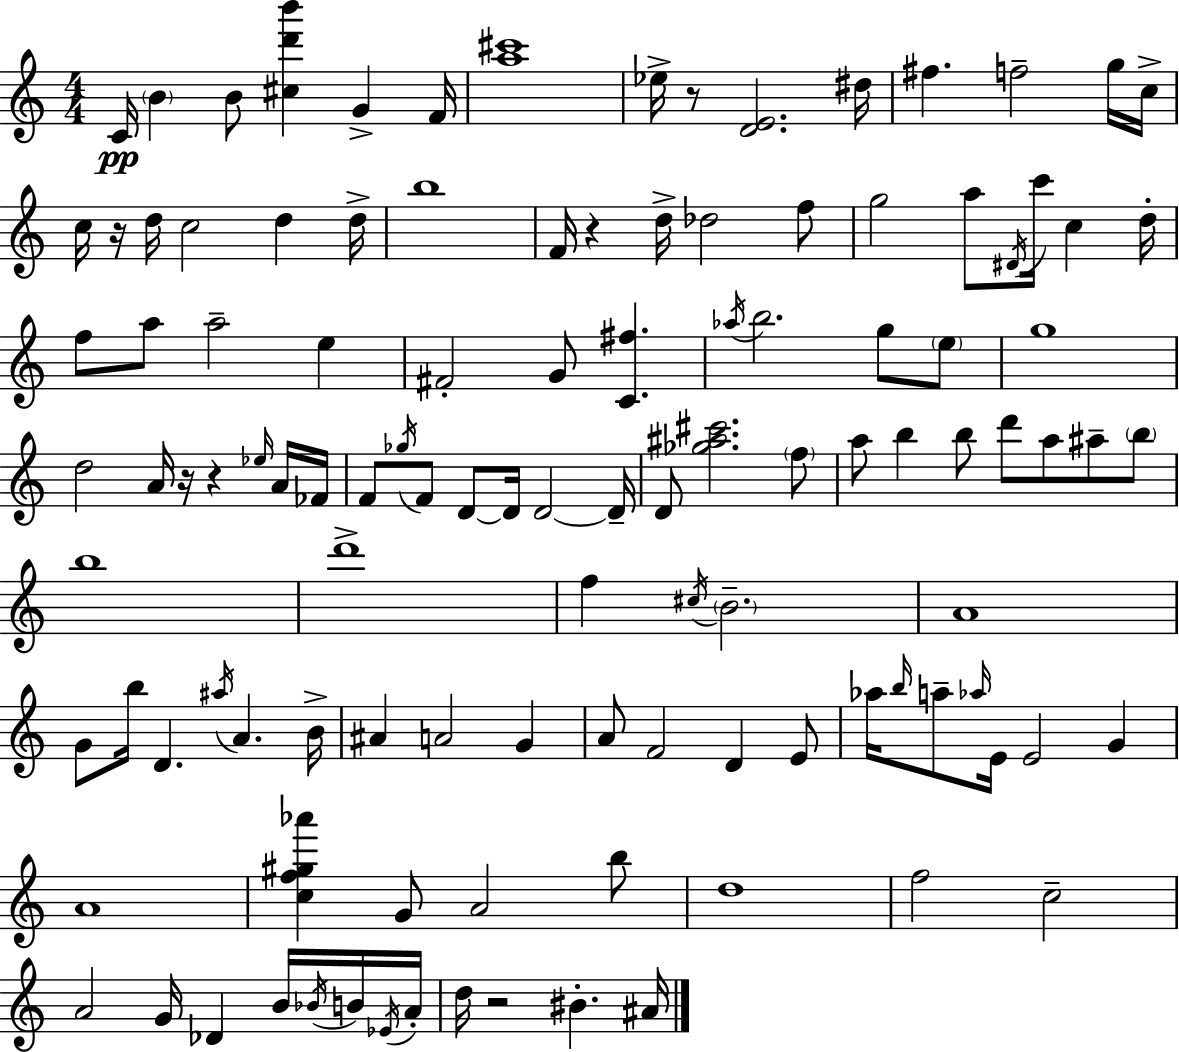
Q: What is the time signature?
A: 4/4